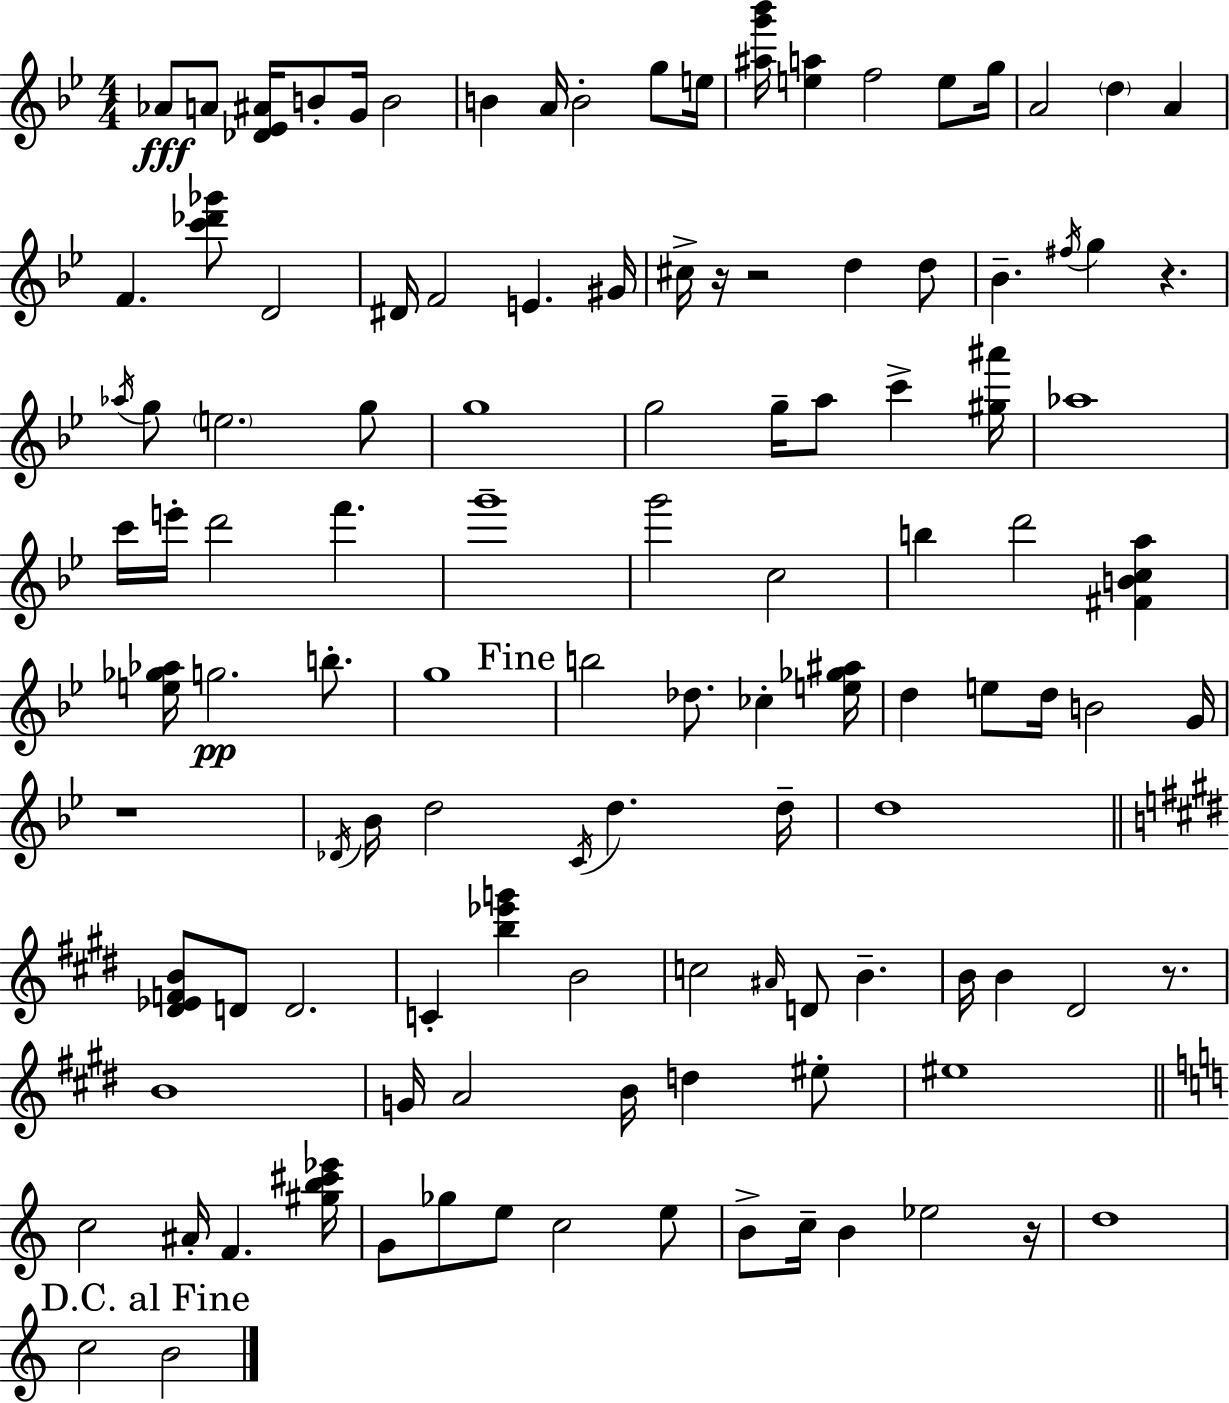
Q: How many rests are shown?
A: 6